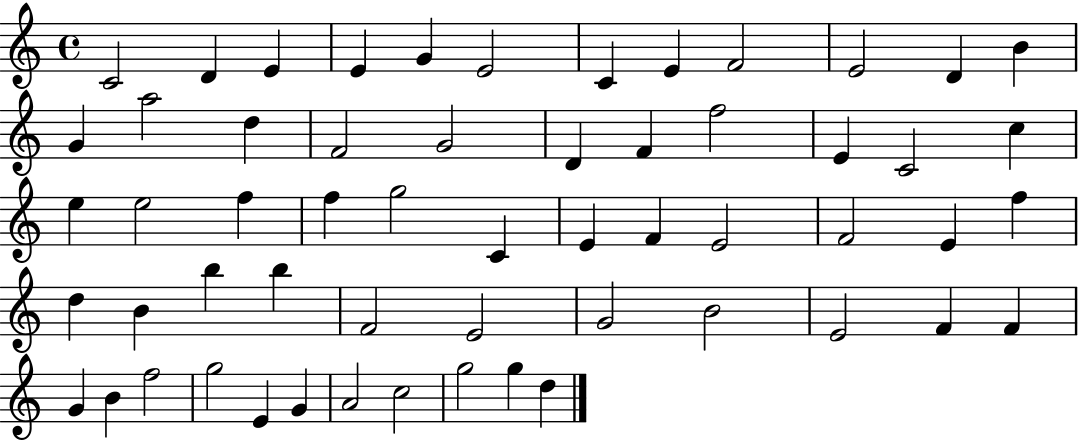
X:1
T:
M:C
L:1/8
K:C
C4 D2 E2 | E2 G2 E4 | C2 E2 F4 | E4 D2 B2 |
G2 a4 d2 | F4 G4 | D2 F2 f4 | E2 C4 c2 |
e2 e4 f2 | f2 g4 C2 | E2 F2 E4 | F4 E2 f2 |
d2 B2 b2 b2 | F4 E4 | G4 B4 | E4 F2 F2 |
G2 B2 f4 | g4 E2 G2 | A4 c4 | g4 g2 d2 |]